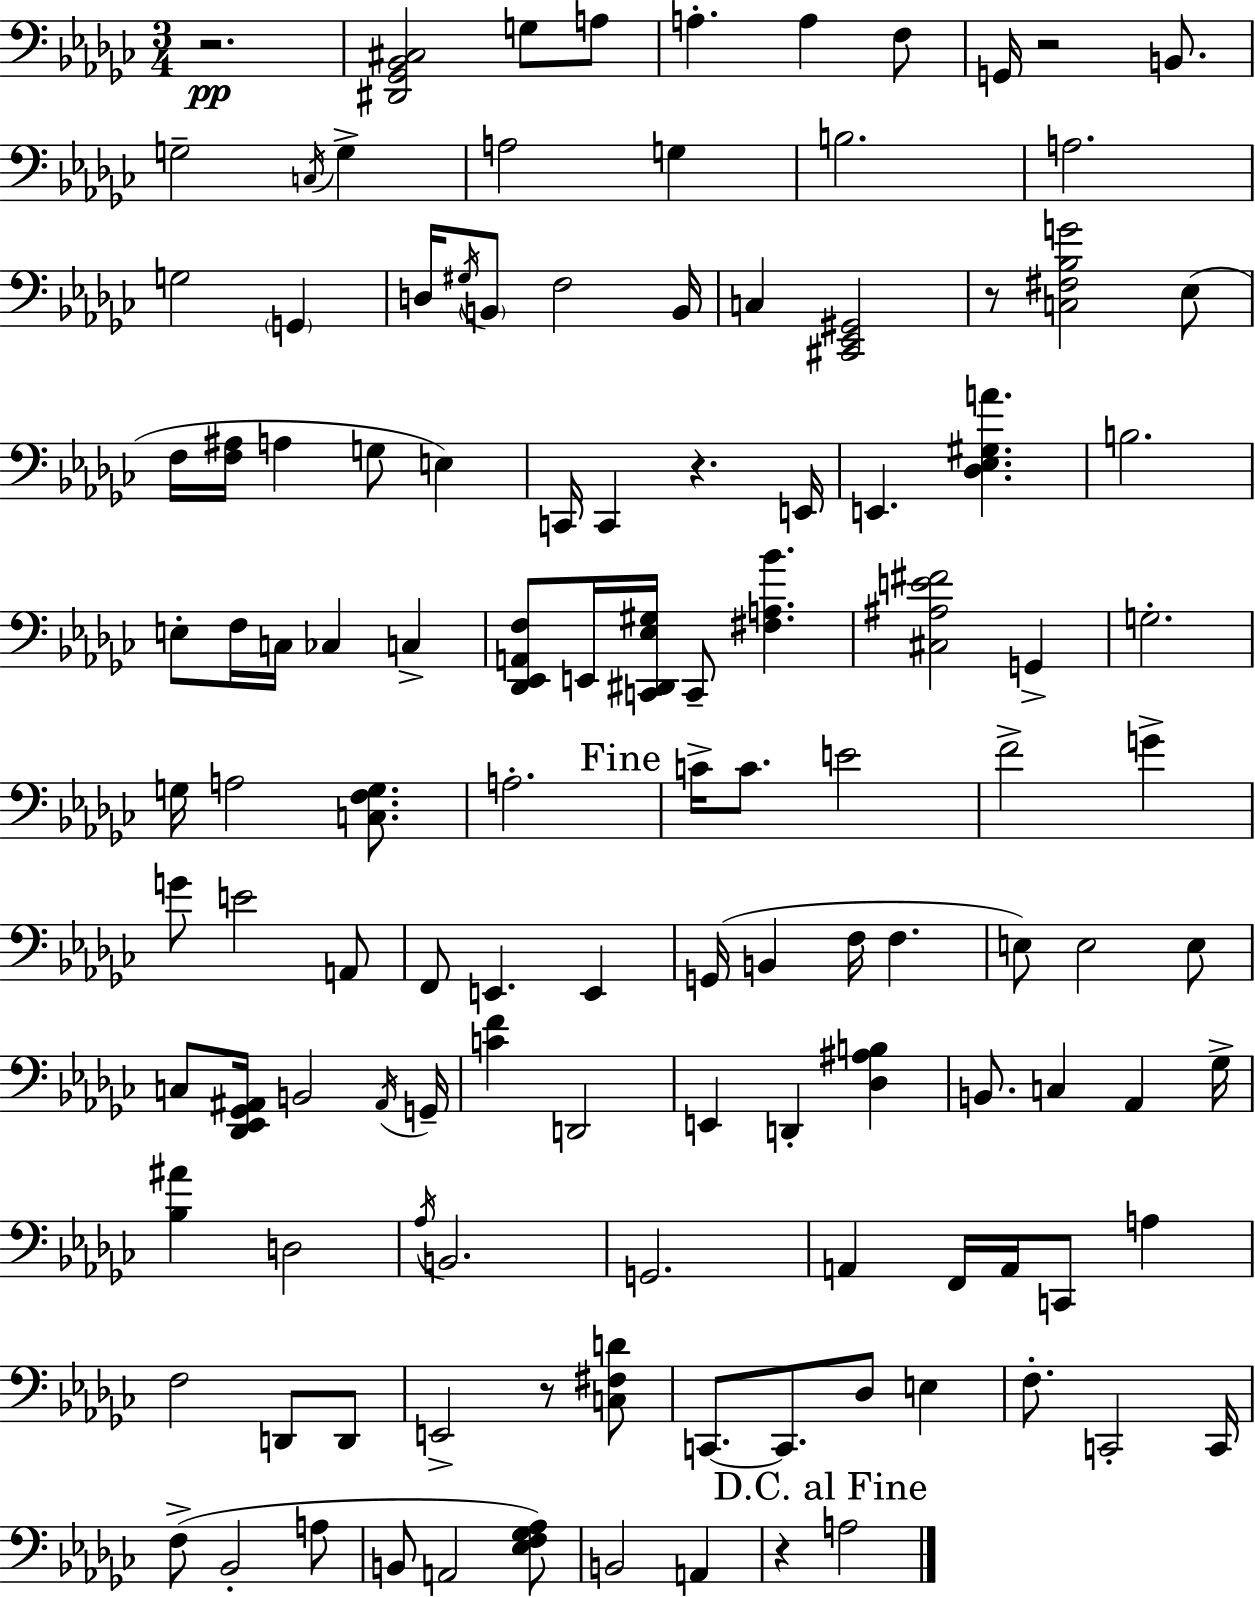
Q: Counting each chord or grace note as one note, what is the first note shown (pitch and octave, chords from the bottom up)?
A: [D#2,Gb2,Bb2,C#3]